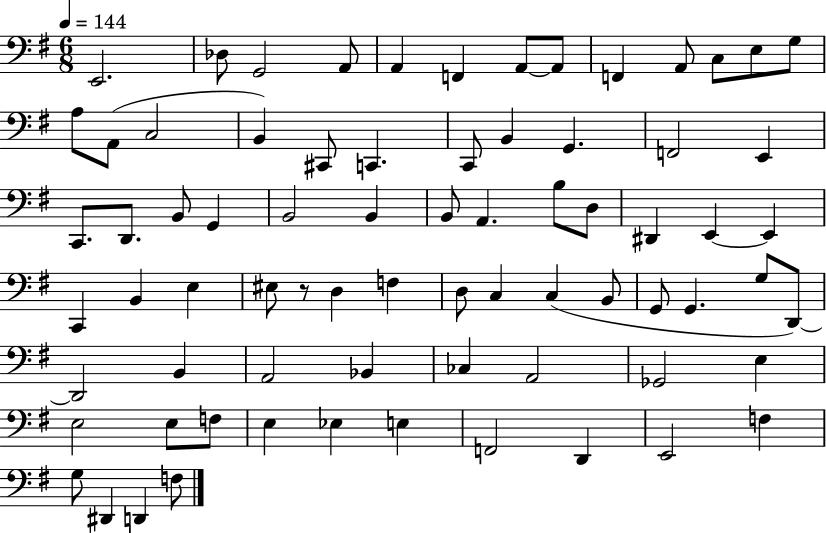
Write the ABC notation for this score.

X:1
T:
M:6/8
L:1/8
Q:1/4=144
K:G clef=bass
E,,6 | _D, G,,4 A,, | A,,2 =F,,2 A,,- A,, | =F,,2 A,, C, E, G, |
A, (A,, C,4 | B,,2) ^C,, =C,,3 | C,, B,,2 G,,3 | =F,,4 E,,2 |
C,,3/2 D,,3/2 B,, G,,2 | B,,4 B,,2 | B,, A,,3 B, D, | ^D,,2 E,,2- E,,2 |
C,,2 B,,2 E,2 | ^E, z D,2 =F,2 | D, C,2 (C,2 B,, | G,, G,,3 G, D,,-) |
D,,4 B,,2 | A,,4 _B,,2 | _C,2 A,,4 | _G,,4 E,2 |
E,4 E, =F, | E,2 _E,2 =E,2 | =F,,4 D,,2 | E,,4 =F,2 |
G, ^D,,2 =D,,2 =F, |]